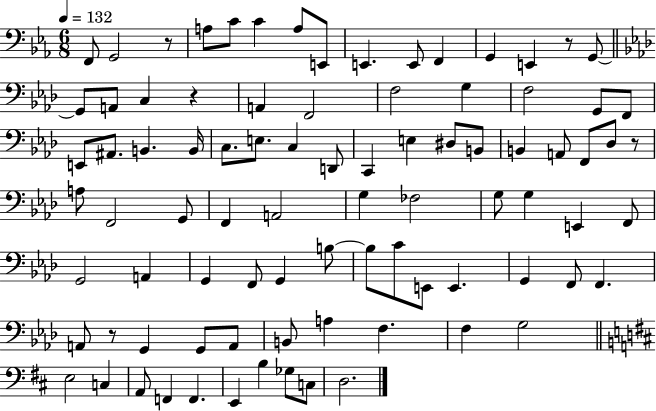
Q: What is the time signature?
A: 6/8